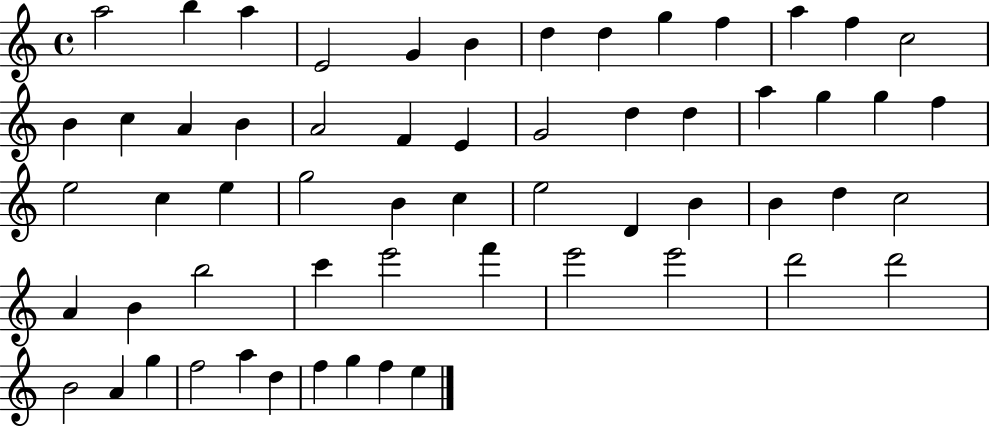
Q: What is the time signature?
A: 4/4